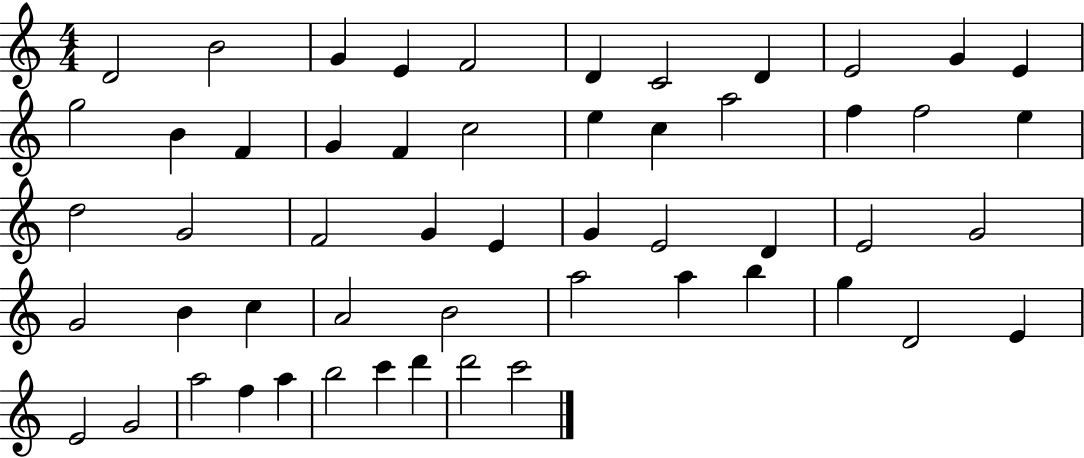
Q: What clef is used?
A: treble